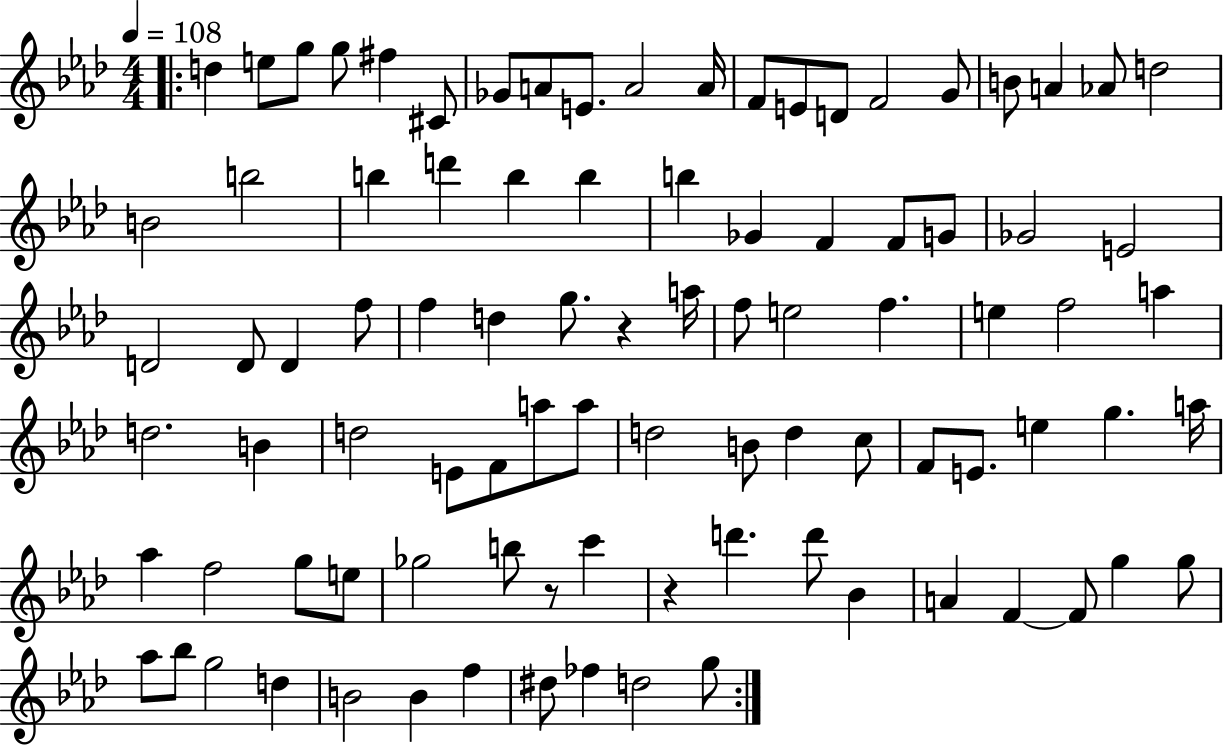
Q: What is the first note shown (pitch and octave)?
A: D5